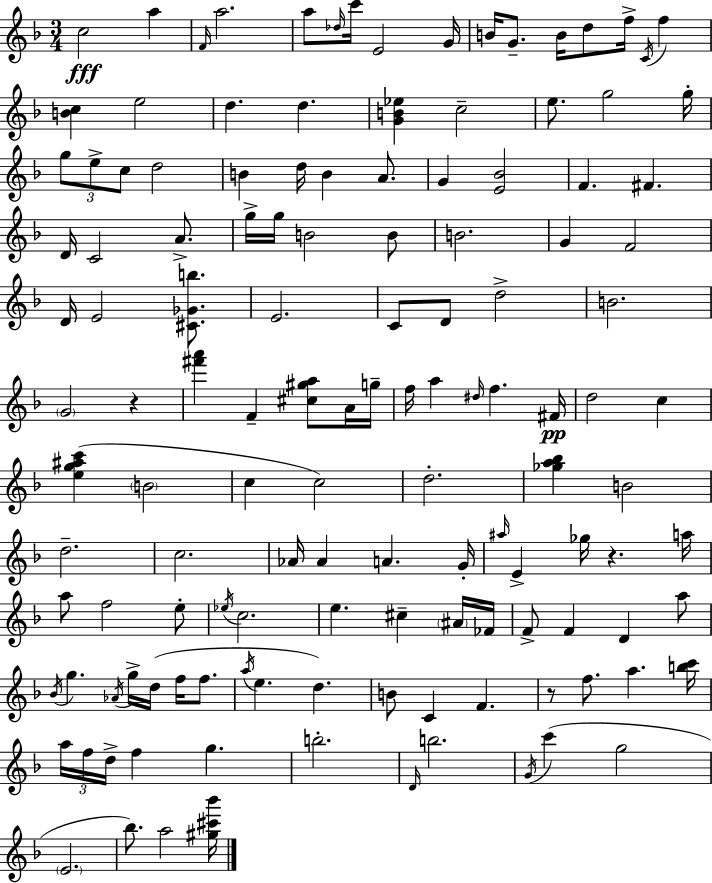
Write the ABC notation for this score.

X:1
T:
M:3/4
L:1/8
K:F
!fff!c4 a2 | {F/2} a6 | a {_d/2} c'/2 E4 G/2 | =B/2 !tenuto!G3/2 =B/2 d !accent!f/2 {/C/2} f2 |
[=Bc]2 e4 | d3 d3 | [G=B_e]2 !tenuto!c4 | e3/2 g4 .g/2 |
(3g !accent!e c d4 | =B2 d/2 =B2 A3/2 | G2 [EB]4 | F3 ^F3 |
D/2 C4 !accent!A3/2 | !accent!g/2 g/2 =B4 =B | =B6 | G2 F4 |
D/2 E4 [^C_G=b]3/2 | E6 | C D !accent!d4 | =B6 |
G4 z2 | [^f'a']2 !tenuto!=F2 [^c^ga] A/2 !tenuto!=g/2 | f/2 a2 {^d/2} f3 !pp!^F/2 | d4 c2 |
([eg^ac']2 =B4 | c2 c4) | .d6 | [_gab]2 =B4 |
!tenuto!d6 | c6 | _A/2 _A2 =A3 .G/2 | {^a/2} !accent!E2 _g/2 z3 =a/2 |
a f4 .e | {/_e/2} c6 | e3 !tenuto!^c2 ^A/2 _F/2 | !accent!F F2 D2 a |
{/B/2} g3 {/_A/2} !accent!g/2 (d/2 f/2 f3/2 | {/a/2} e3 d3) | =B C2 F3 | z f3/2 a3 [=bc']/2 |
(3a/2 f/2 !accent!d/2 f2 g3 | .=b6 | {D/2} =b6 | {/G/2} (c'2 g4 |
E6 | b3/2) a4 [^g^c'b']/2 |]